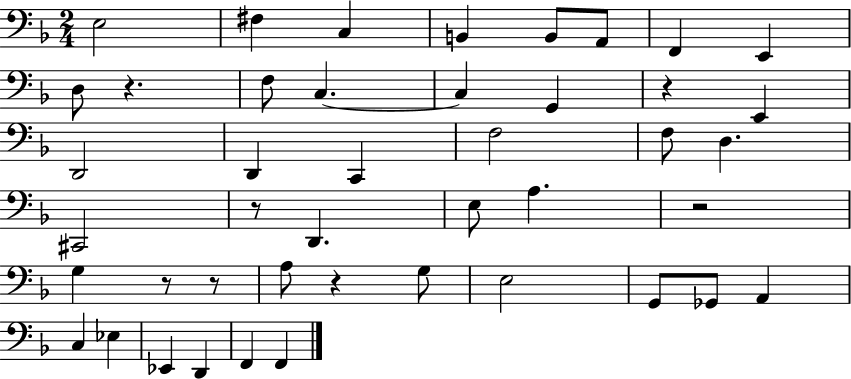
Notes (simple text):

E3/h F#3/q C3/q B2/q B2/e A2/e F2/q E2/q D3/e R/q. F3/e C3/q. C3/q G2/q R/q E2/q D2/h D2/q C2/q F3/h F3/e D3/q. C#2/h R/e D2/q. E3/e A3/q. R/h G3/q R/e R/e A3/e R/q G3/e E3/h G2/e Gb2/e A2/q C3/q Eb3/q Eb2/q D2/q F2/q F2/q